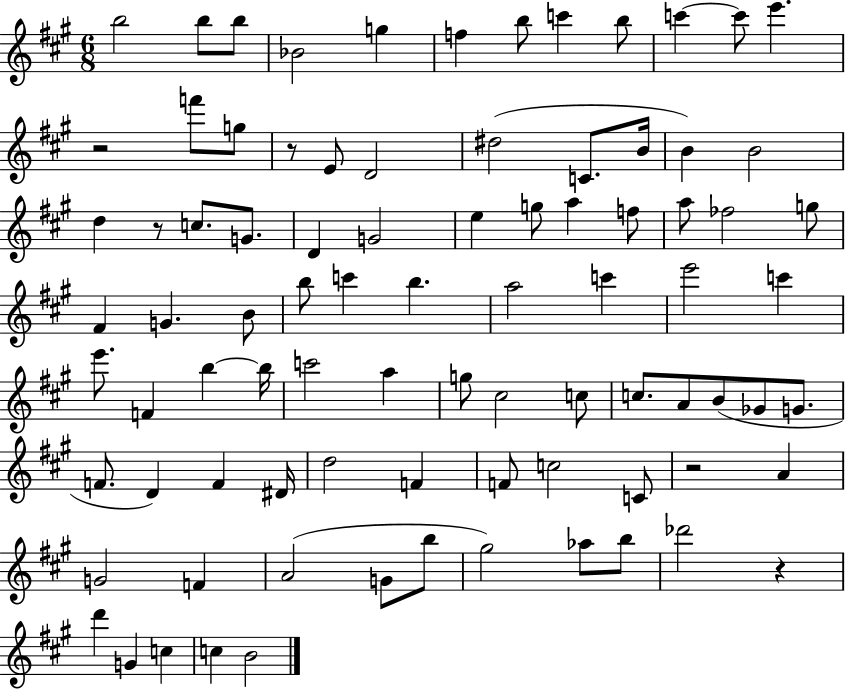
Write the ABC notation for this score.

X:1
T:
M:6/8
L:1/8
K:A
b4 b b | _B4 =g2 | =f2 b =c'2 b | =c'2- =c' e'3 |
z4 =f' =g | z E D4 | (^d4 =C3/2 B/2 | B2) B4 |
d2 z =c3/2 =G3/2 | D2 =G4 | e2 =g a2 =f | a _f4 =g |
F2 =G3 B | b =c'2 b3 | a4 =c'2 | e'4 =c'2 |
e'3/2 =F2 b2- b/2 | =c'4 a2 | =g c4 =c | =c3/2 A (B _G =G3/2 |
=F3/2 D2) =F2 ^D/2 | d4 =F2 | =F =c4 =C | z4 A2 |
=G4 =F2 | (A4 =G b | g4) _a b | _d'4 z2 |
d'2 =G2 =c2 | =c2 B4 |]